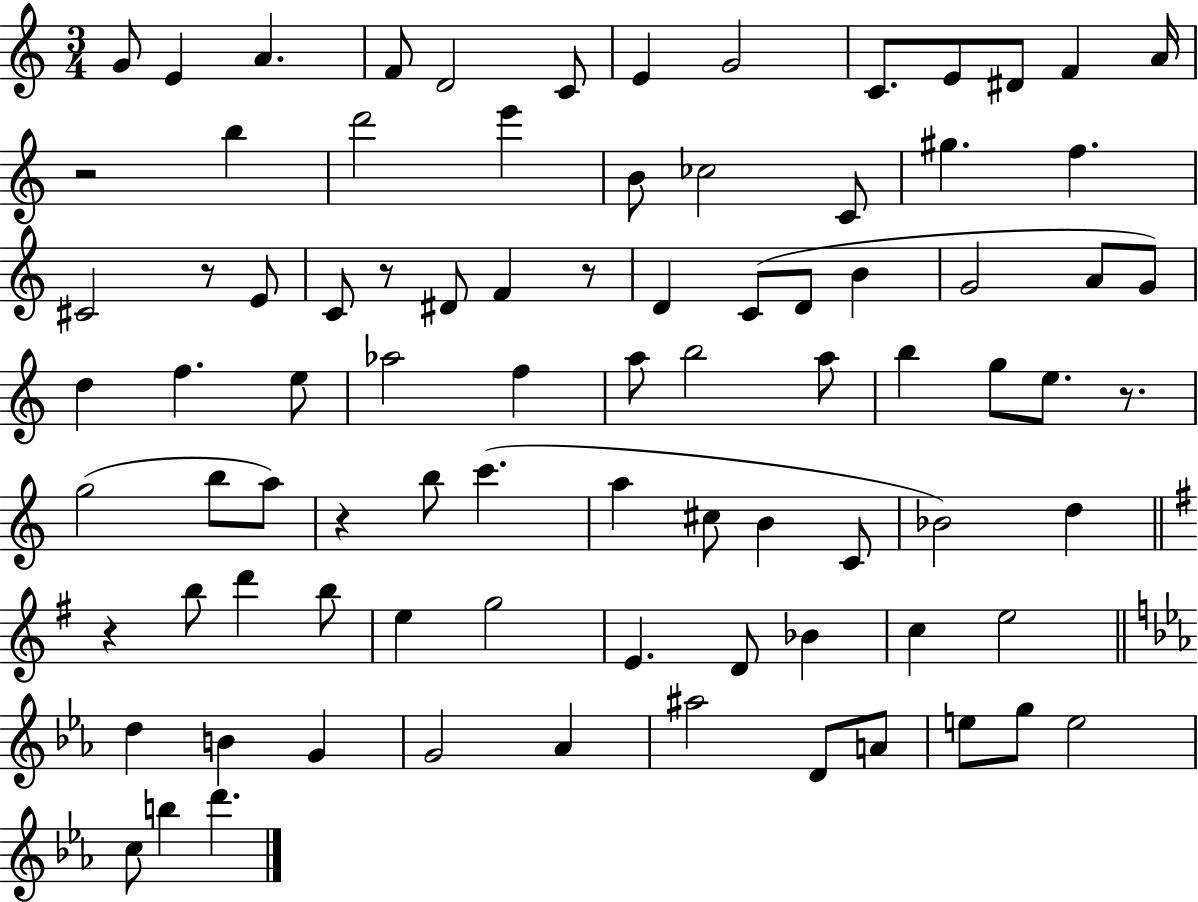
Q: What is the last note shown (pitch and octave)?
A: D6